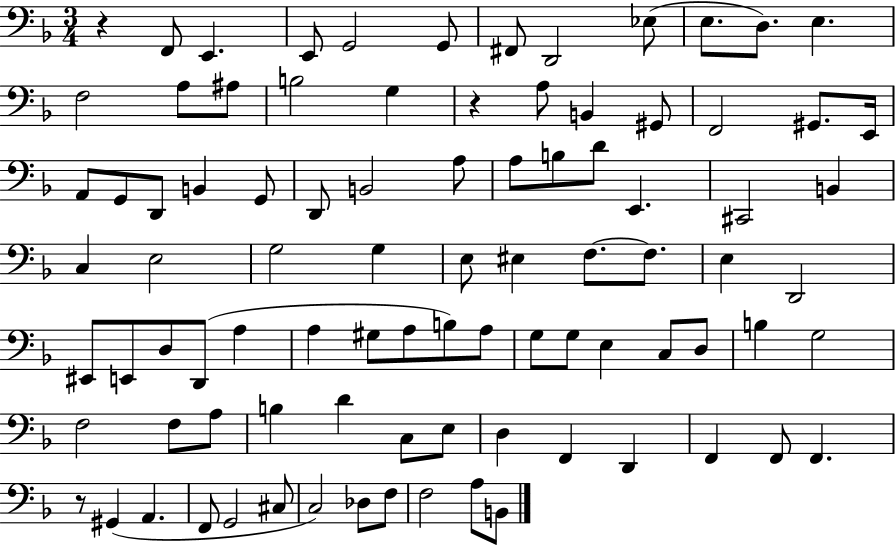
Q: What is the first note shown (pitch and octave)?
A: F2